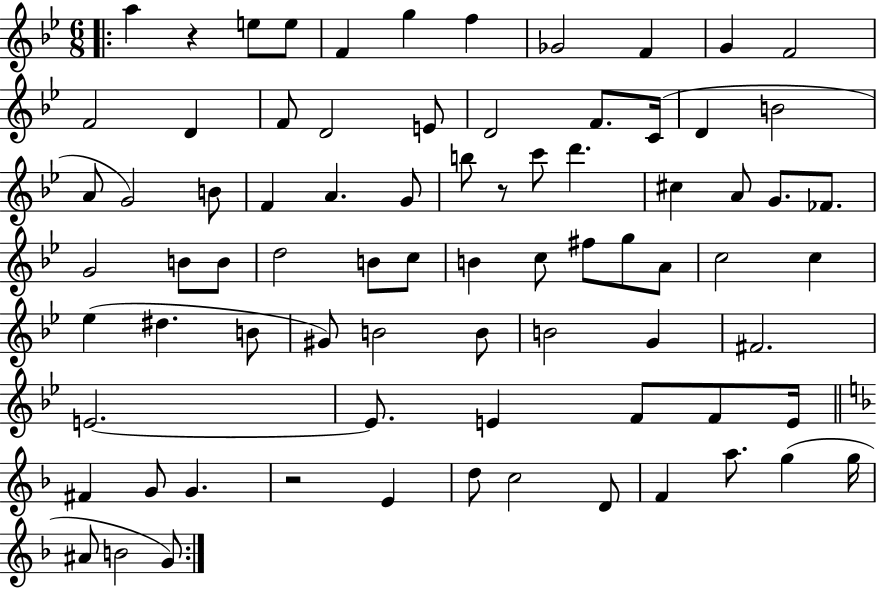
A5/q R/q E5/e E5/e F4/q G5/q F5/q Gb4/h F4/q G4/q F4/h F4/h D4/q F4/e D4/h E4/e D4/h F4/e. C4/s D4/q B4/h A4/e G4/h B4/e F4/q A4/q. G4/e B5/e R/e C6/e D6/q. C#5/q A4/e G4/e. Fb4/e. G4/h B4/e B4/e D5/h B4/e C5/e B4/q C5/e F#5/e G5/e A4/e C5/h C5/q Eb5/q D#5/q. B4/e G#4/e B4/h B4/e B4/h G4/q F#4/h. E4/h. E4/e. E4/q F4/e F4/e E4/s F#4/q G4/e G4/q. R/h E4/q D5/e C5/h D4/e F4/q A5/e. G5/q G5/s A#4/e B4/h G4/e